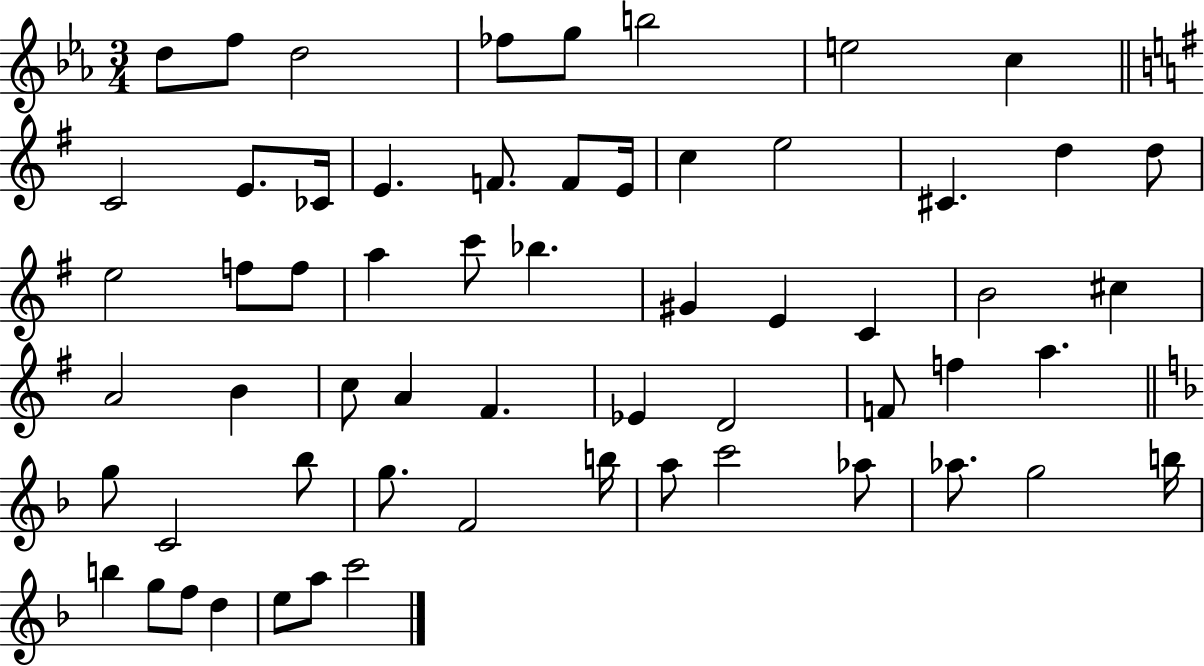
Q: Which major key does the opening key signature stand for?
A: Eb major